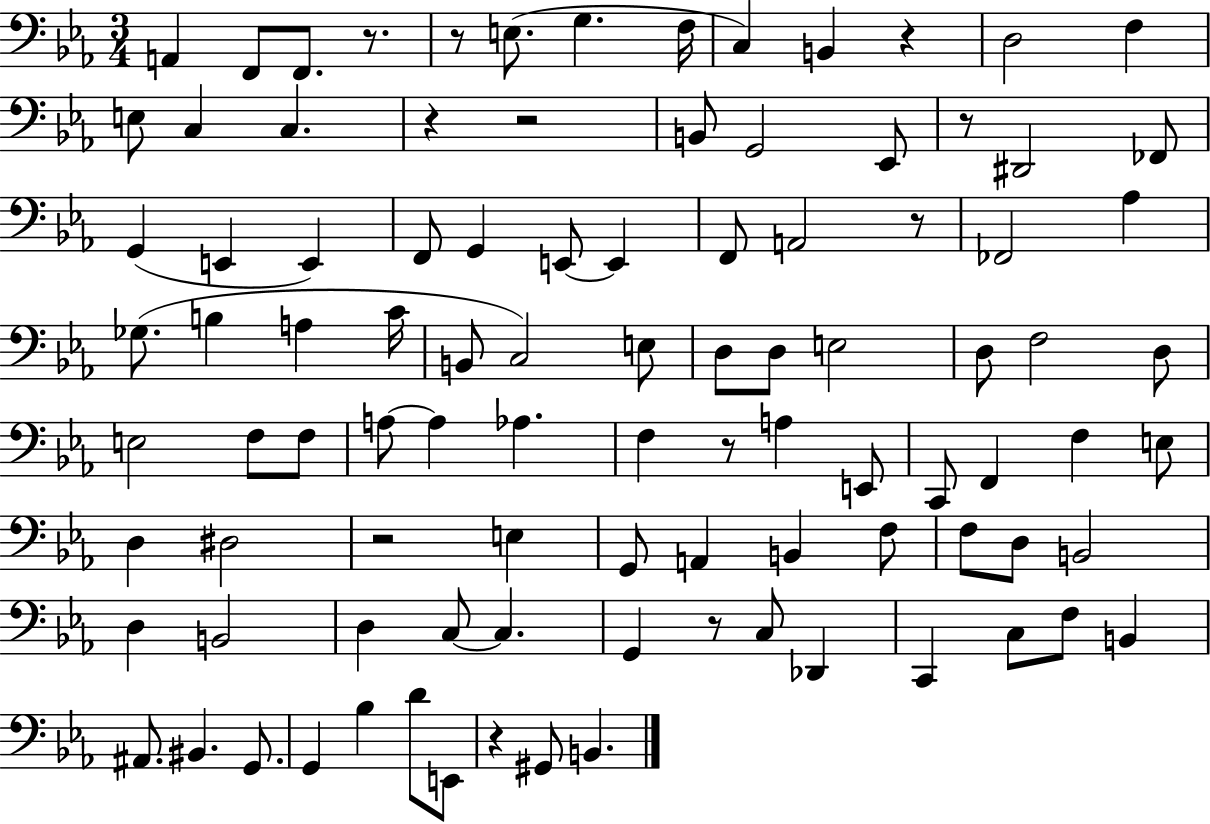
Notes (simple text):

A2/q F2/e F2/e. R/e. R/e E3/e. G3/q. F3/s C3/q B2/q R/q D3/h F3/q E3/e C3/q C3/q. R/q R/h B2/e G2/h Eb2/e R/e D#2/h Fb2/e G2/q E2/q E2/q F2/e G2/q E2/e E2/q F2/e A2/h R/e Fb2/h Ab3/q Gb3/e. B3/q A3/q C4/s B2/e C3/h E3/e D3/e D3/e E3/h D3/e F3/h D3/e E3/h F3/e F3/e A3/e A3/q Ab3/q. F3/q R/e A3/q E2/e C2/e F2/q F3/q E3/e D3/q D#3/h R/h E3/q G2/e A2/q B2/q F3/e F3/e D3/e B2/h D3/q B2/h D3/q C3/e C3/q. G2/q R/e C3/e Db2/q C2/q C3/e F3/e B2/q A#2/e. B#2/q. G2/e. G2/q Bb3/q D4/e E2/e R/q G#2/e B2/q.